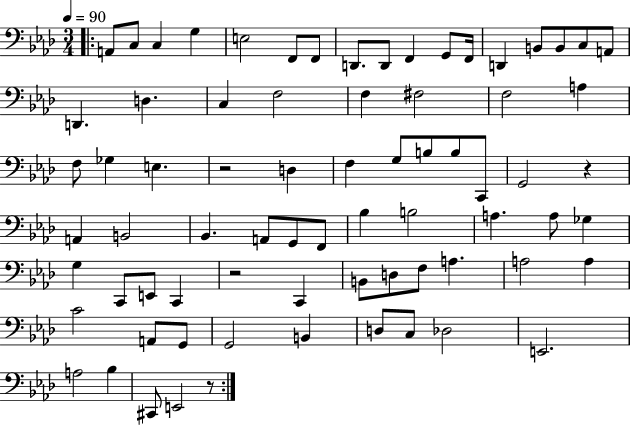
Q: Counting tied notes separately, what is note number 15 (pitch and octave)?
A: B2